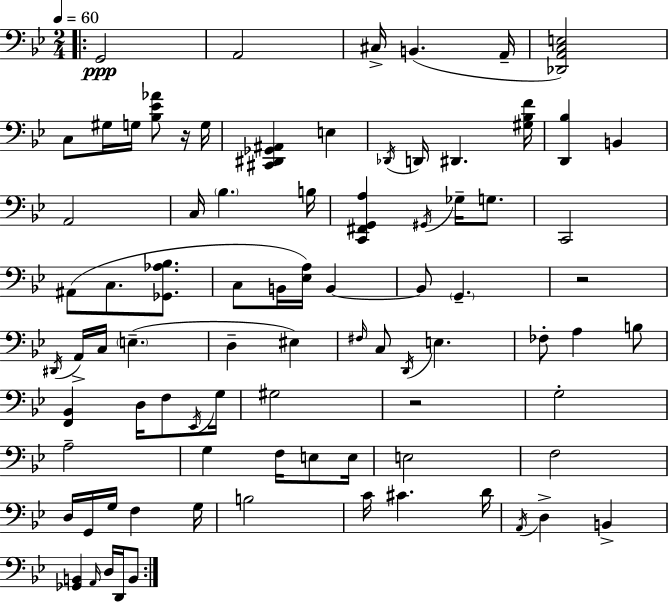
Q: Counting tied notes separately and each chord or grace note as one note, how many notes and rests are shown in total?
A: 84